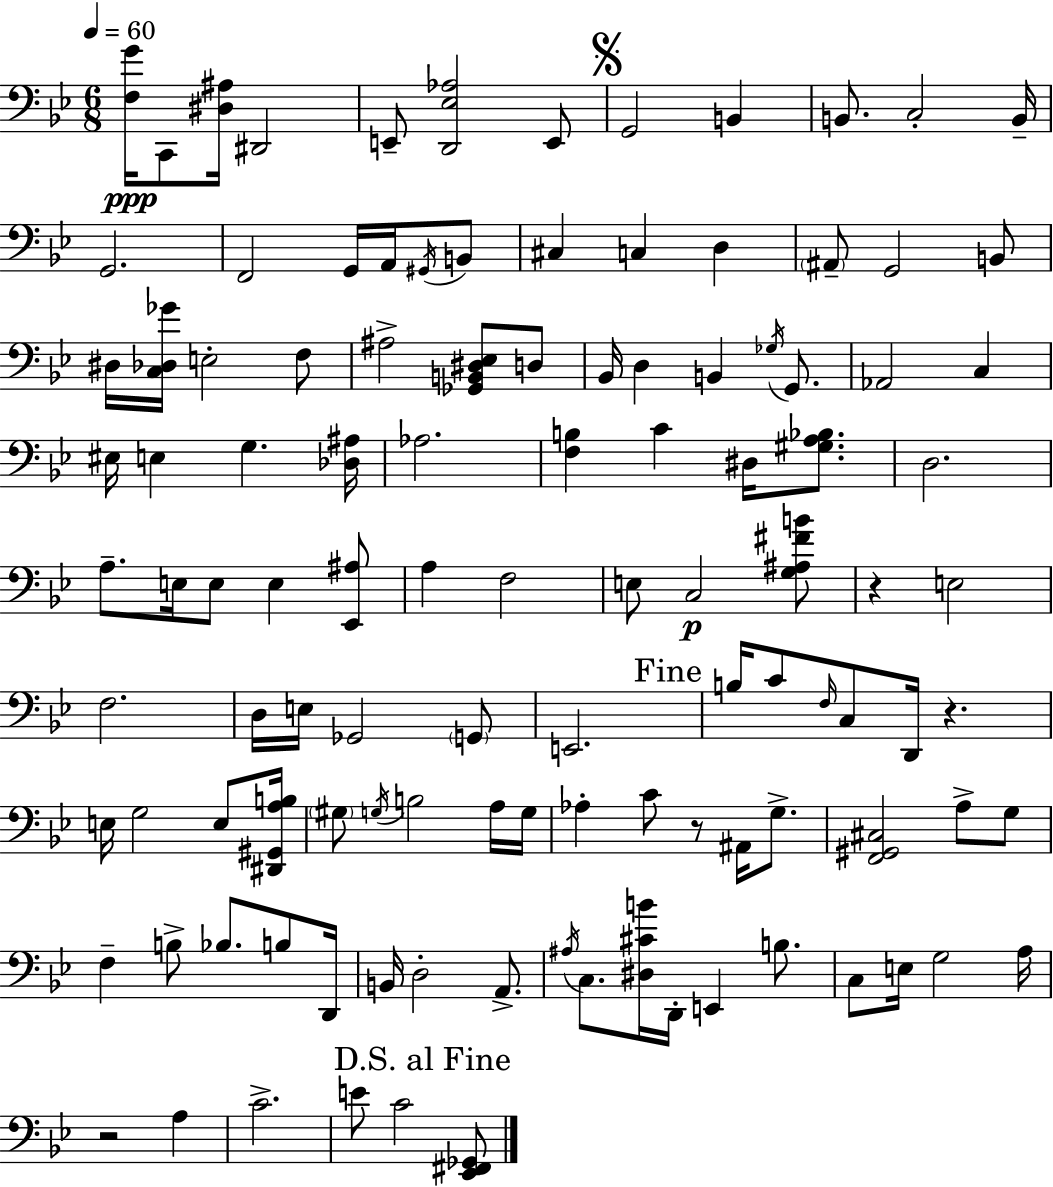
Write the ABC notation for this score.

X:1
T:
M:6/8
L:1/8
Q:1/4=60
K:Bb clef=bass
!ppp![F,G]/2 C,, [^D,^A,]/2 ^D,,4 | !tenuto!=E,, [D,,_E,_A,]4 =E,, !segno!| G,,4 =B,,2 | =B,,3/2 .C,4 !tenuto!=B,,/2 |
G,,6 | F,,4 G,,/2 A,,/2 {/^G,,/2} =B,, | ^C,2 =C,2 D,2 | !tenuto!^A,, G,,4 =B,, |
^D,/2 [C,_D,_G]/2 .=E,4 F, | !accent!^A,4 [_G,,=B,,^D,E,] =D, | B,,/2 D,2 =B,,2 {/_G,/2} =G,,3/2 | _A,,4 C,2 |
^E,/2 =E,2 G,3 [_D,^A,]/2 | _A,6 | [F,=B,]2 C2 ^D,/2 [^G,A,_B,]3/2 | D,6 |
!tenuto!A,3/2 =E,/2 =E, =E,2 [_E,,^A,] | A,2 F,4 | =E, !p!C,4 [G,^A,^F=B] | z2 =E,4 |
F,6 | D,/2 =E,/2 _G,,4 =G,, | =E,,6 "^Fine"| =B,/2 C {F,/2} C, D,,/2 z3 |
=E,/2 G,4 =E, [^D,,^G,,A,=B,]/2 | ^G, {/=G,/2} =B,4 A,/2 =G,/2 | ._A,2 C z ^A,,/2 !accent!G,3/2 | [F,,^G,,^C,]4 !accent!A, =G, |
!tenuto!F,2 !accent!=B, _B,3/2 =B, D,,/2 | =B,,/2 .D,4 !accent!A,,3/2 | {/^A,/2} C,3/2 [^D,^C=B]/2 .=D,,/2 =E,,2 =B,3/2 | C, =E,/2 G,4 A,/2 |
z4 A,2 | !accent!C6 | =E C4 [_E,,^F,,_G,,] "^D.S. al Fine"|]